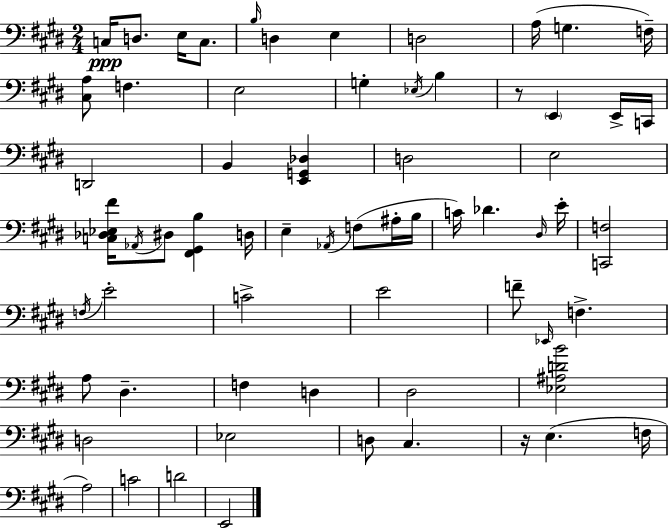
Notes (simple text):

C3/s D3/e. E3/s C3/e. {B3/s} D3/q E3/q D3/h A3/s G3/q. F3/s [C#3,A3]/e F3/q. E3/h G3/q {Eb3/s} B3/q R/e E2/q E2/s C2/s D2/h B2/q [E2,G2,Db3]/q D3/h E3/h [C3,Db3,Eb3,F#4]/s {Ab2/s} D#3/e [F#2,G#2,B3]/q D3/s E3/q {Ab2/s} F3/e A#3/s B3/s C4/s Db4/q. {D#3/s} E4/s [C2,F3]/h {F3/s} E4/h C4/h E4/h F4/e {Eb2/s} F3/q. A3/e D#3/q. F3/q D3/q D#3/h [Eb3,A#3,D4,B4]/h D3/h Eb3/h D3/e C#3/q. R/s E3/q. F3/s A3/h C4/h D4/h E2/h